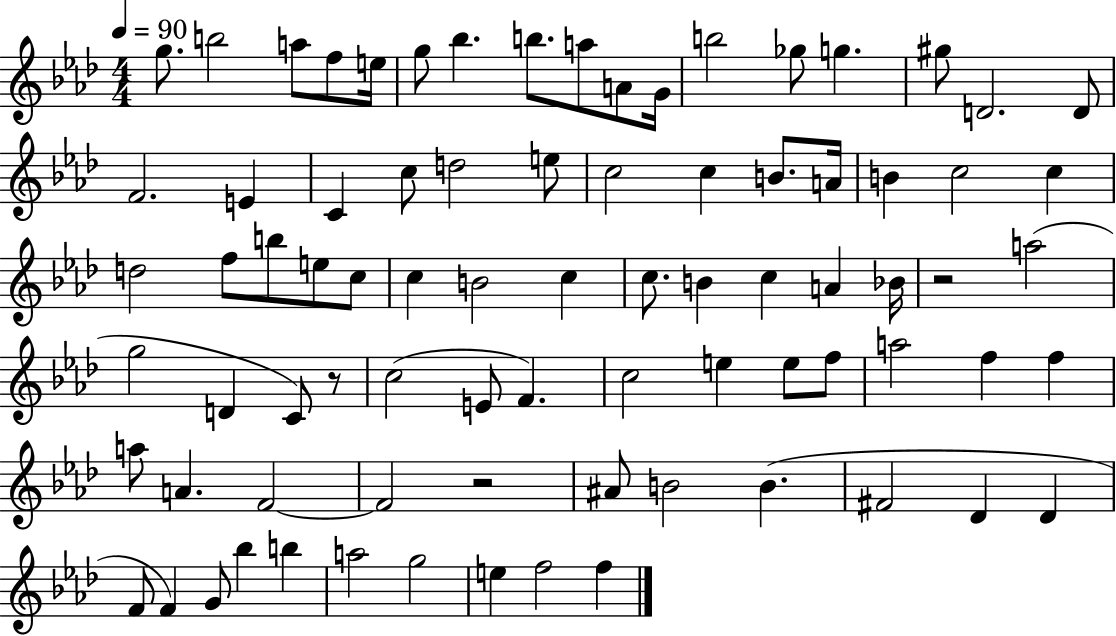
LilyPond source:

{
  \clef treble
  \numericTimeSignature
  \time 4/4
  \key aes \major
  \tempo 4 = 90
  g''8. b''2 a''8 f''8 e''16 | g''8 bes''4. b''8. a''8 a'8 g'16 | b''2 ges''8 g''4. | gis''8 d'2. d'8 | \break f'2. e'4 | c'4 c''8 d''2 e''8 | c''2 c''4 b'8. a'16 | b'4 c''2 c''4 | \break d''2 f''8 b''8 e''8 c''8 | c''4 b'2 c''4 | c''8. b'4 c''4 a'4 bes'16 | r2 a''2( | \break g''2 d'4 c'8) r8 | c''2( e'8 f'4.) | c''2 e''4 e''8 f''8 | a''2 f''4 f''4 | \break a''8 a'4. f'2~ | f'2 r2 | ais'8 b'2 b'4.( | fis'2 des'4 des'4 | \break f'8 f'4) g'8 bes''4 b''4 | a''2 g''2 | e''4 f''2 f''4 | \bar "|."
}